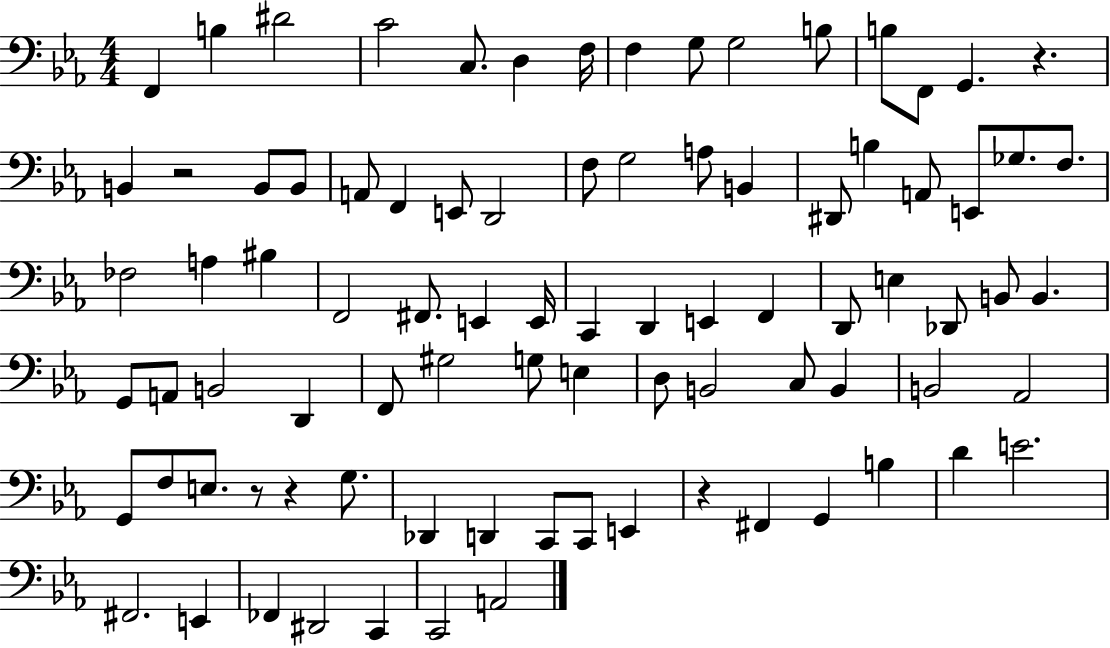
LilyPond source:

{
  \clef bass
  \numericTimeSignature
  \time 4/4
  \key ees \major
  f,4 b4 dis'2 | c'2 c8. d4 f16 | f4 g8 g2 b8 | b8 f,8 g,4. r4. | \break b,4 r2 b,8 b,8 | a,8 f,4 e,8 d,2 | f8 g2 a8 b,4 | dis,8 b4 a,8 e,8 ges8. f8. | \break fes2 a4 bis4 | f,2 fis,8. e,4 e,16 | c,4 d,4 e,4 f,4 | d,8 e4 des,8 b,8 b,4. | \break g,8 a,8 b,2 d,4 | f,8 gis2 g8 e4 | d8 b,2 c8 b,4 | b,2 aes,2 | \break g,8 f8 e8. r8 r4 g8. | des,4 d,4 c,8 c,8 e,4 | r4 fis,4 g,4 b4 | d'4 e'2. | \break fis,2. e,4 | fes,4 dis,2 c,4 | c,2 a,2 | \bar "|."
}